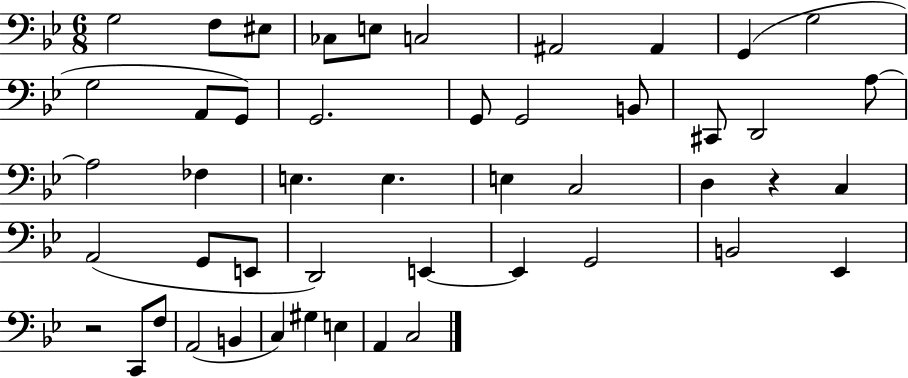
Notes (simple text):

G3/h F3/e E#3/e Cb3/e E3/e C3/h A#2/h A#2/q G2/q G3/h G3/h A2/e G2/e G2/h. G2/e G2/h B2/e C#2/e D2/h A3/e A3/h Fb3/q E3/q. E3/q. E3/q C3/h D3/q R/q C3/q A2/h G2/e E2/e D2/h E2/q E2/q G2/h B2/h Eb2/q R/h C2/e F3/e A2/h B2/q C3/q G#3/q E3/q A2/q C3/h